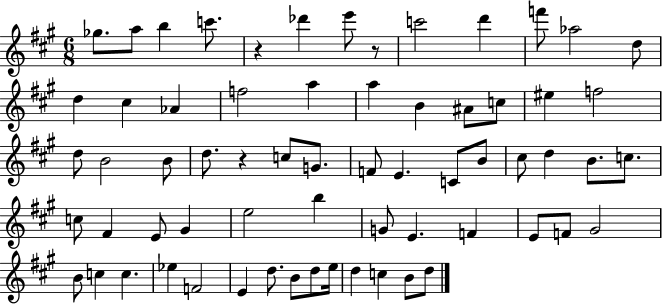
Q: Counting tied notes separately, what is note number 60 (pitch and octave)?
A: C5